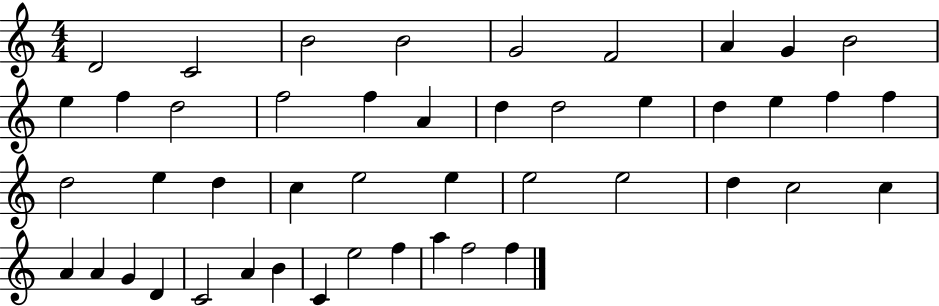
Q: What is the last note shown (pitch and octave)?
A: F5